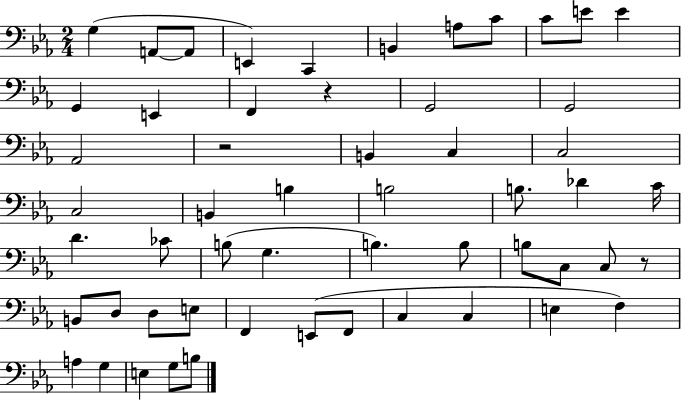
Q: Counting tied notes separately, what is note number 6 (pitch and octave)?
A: B2